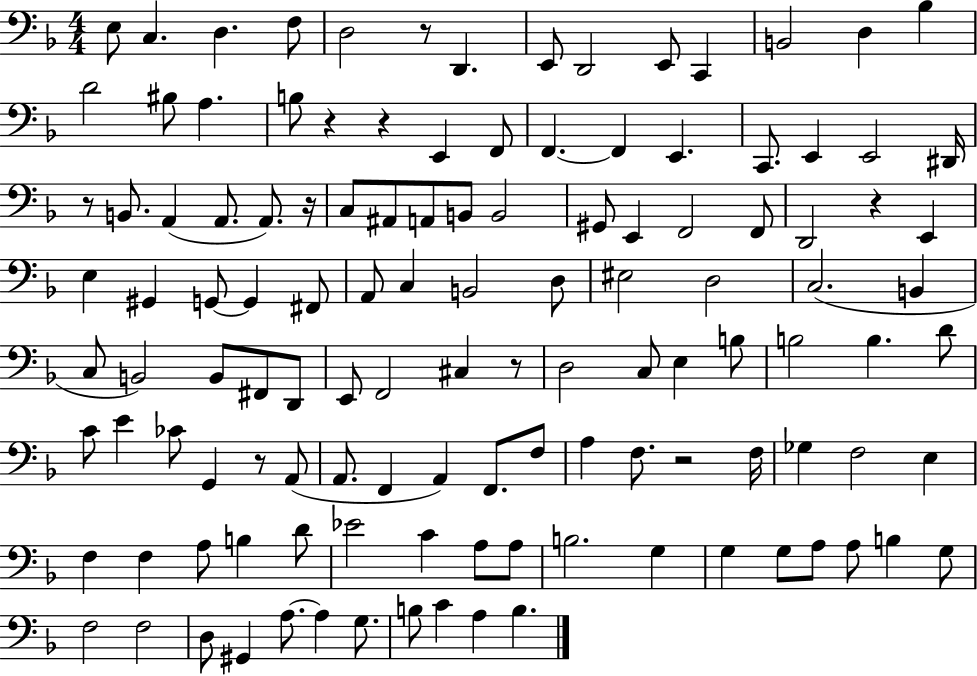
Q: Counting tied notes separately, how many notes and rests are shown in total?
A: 122